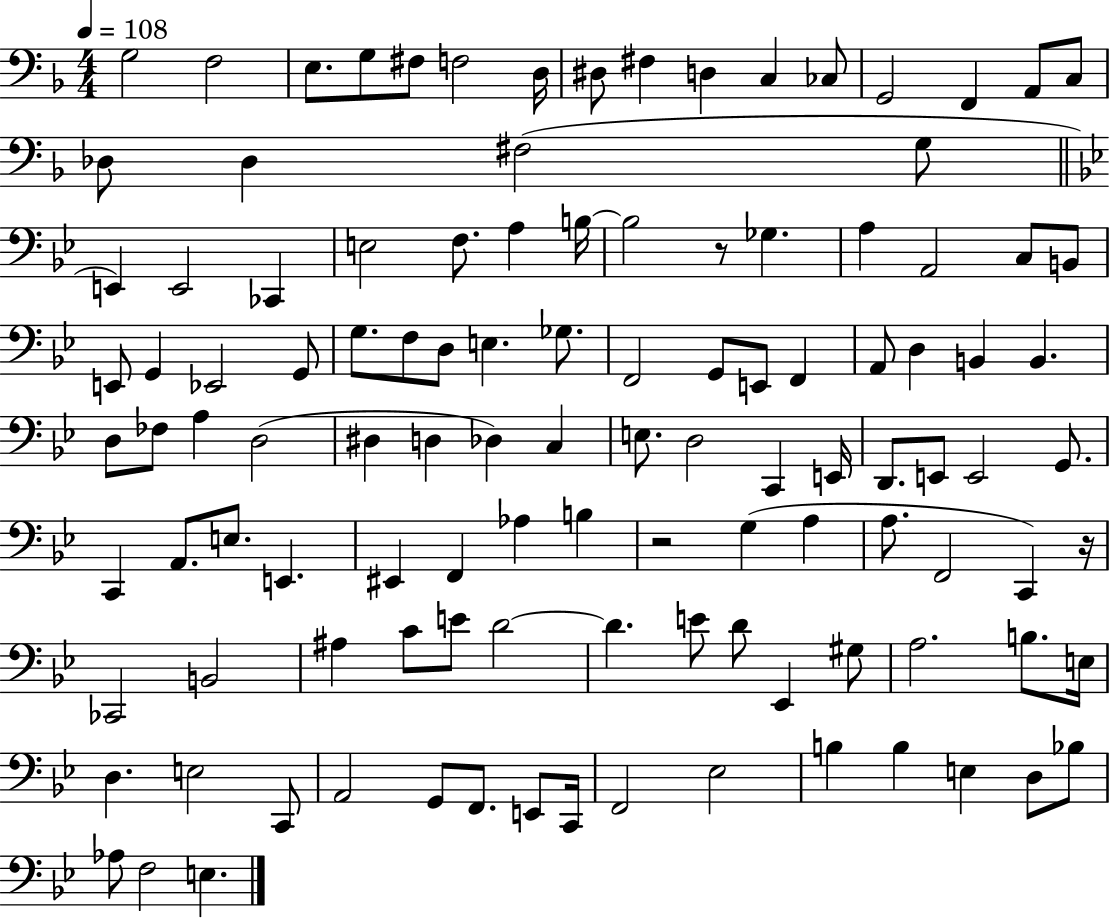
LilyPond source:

{
  \clef bass
  \numericTimeSignature
  \time 4/4
  \key f \major
  \tempo 4 = 108
  g2 f2 | e8. g8 fis8 f2 d16 | dis8 fis4 d4 c4 ces8 | g,2 f,4 a,8 c8 | \break des8 des4 fis2( g8 | \bar "||" \break \key g \minor e,4) e,2 ces,4 | e2 f8. a4 b16~ | b2 r8 ges4. | a4 a,2 c8 b,8 | \break e,8 g,4 ees,2 g,8 | g8. f8 d8 e4. ges8. | f,2 g,8 e,8 f,4 | a,8 d4 b,4 b,4. | \break d8 fes8 a4 d2( | dis4 d4 des4) c4 | e8. d2 c,4 e,16 | d,8. e,8 e,2 g,8. | \break c,4 a,8. e8. e,4. | eis,4 f,4 aes4 b4 | r2 g4( a4 | a8. f,2 c,4) r16 | \break ces,2 b,2 | ais4 c'8 e'8 d'2~ | d'4. e'8 d'8 ees,4 gis8 | a2. b8. e16 | \break d4. e2 c,8 | a,2 g,8 f,8. e,8 c,16 | f,2 ees2 | b4 b4 e4 d8 bes8 | \break aes8 f2 e4. | \bar "|."
}